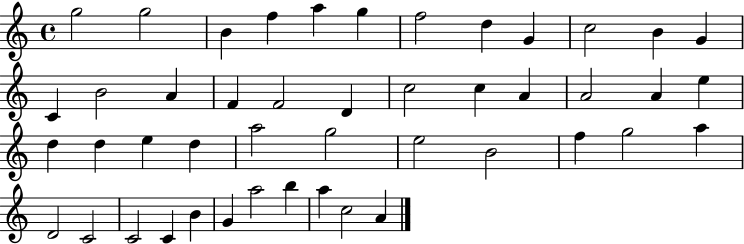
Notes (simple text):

G5/h G5/h B4/q F5/q A5/q G5/q F5/h D5/q G4/q C5/h B4/q G4/q C4/q B4/h A4/q F4/q F4/h D4/q C5/h C5/q A4/q A4/h A4/q E5/q D5/q D5/q E5/q D5/q A5/h G5/h E5/h B4/h F5/q G5/h A5/q D4/h C4/h C4/h C4/q B4/q G4/q A5/h B5/q A5/q C5/h A4/q